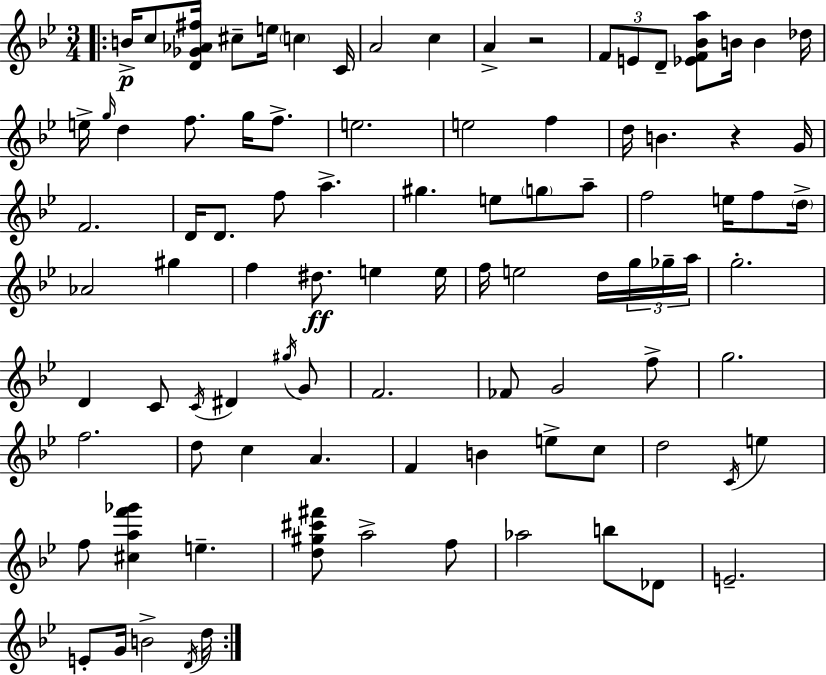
B4/s C5/e [D4,Gb4,Ab4,F#5]/s C#5/e E5/s C5/q C4/s A4/h C5/q A4/q R/h 3(F4/e E4/e D4/e) [Eb4,F4,Bb4,A5]/e B4/s B4/q Db5/s E5/s {G5/s} D5/q F5/e. G5/s F5/e. E5/h. E5/h F5/q D5/s B4/q. R/q G4/s F4/h. D4/s D4/e. F5/e A5/q. G#5/q. E5/e G5/e A5/e F5/h E5/s F5/e D5/s Ab4/h G#5/q F5/q D#5/e. E5/q E5/s F5/s E5/h D5/s 3(G5/s Gb5/s A5/s) G5/h. D4/q C4/e {C4/s} D#4/q {G#5/s} G4/e F4/h. Fb4/e G4/h F5/e G5/h. F5/h. D5/e C5/q A4/q. F4/q B4/q E5/e C5/e D5/h {C4/s} E5/q F5/e [C#5,A5,F6,Gb6]/q E5/q. [D5,G#5,C#6,F#6]/e A5/h F5/e Ab5/h B5/e Db4/e E4/h. E4/e G4/s B4/h {D4/s} D5/s